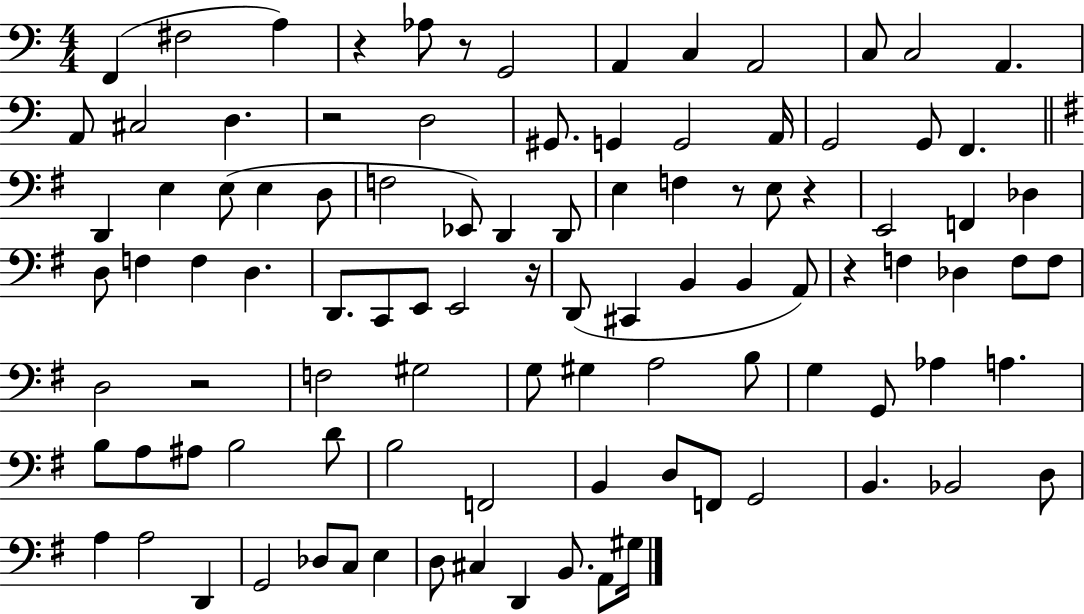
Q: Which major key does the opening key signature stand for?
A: C major